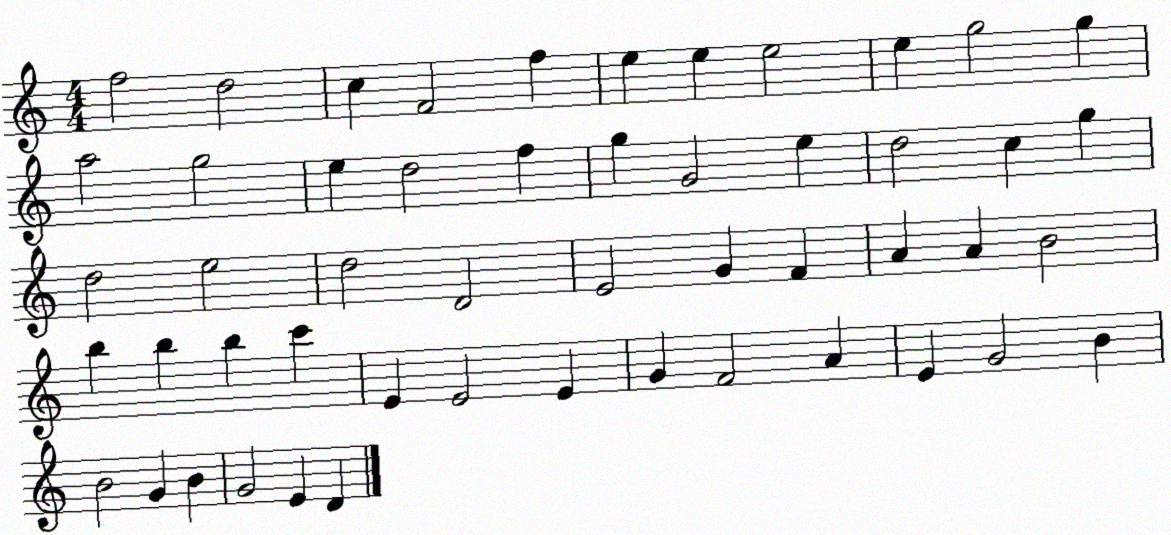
X:1
T:
M:4/4
L:1/8
K:C
f4 d4 | c2 F4 f2 | e2 e2 e4 | e2 g4 g2 |
a4 g4 | e2 d4 f2 | g2 G4 e2 | d4 c2 g2 |
d4 e4 | d4 D4 | E4 G2 F2 | A2 A2 B4 |
b2 b2 b2 c'2 | E2 E4 E2 | G2 F4 A2 | E2 G4 B2 |
B4 G2 B2 | G4 E2 D2 |]